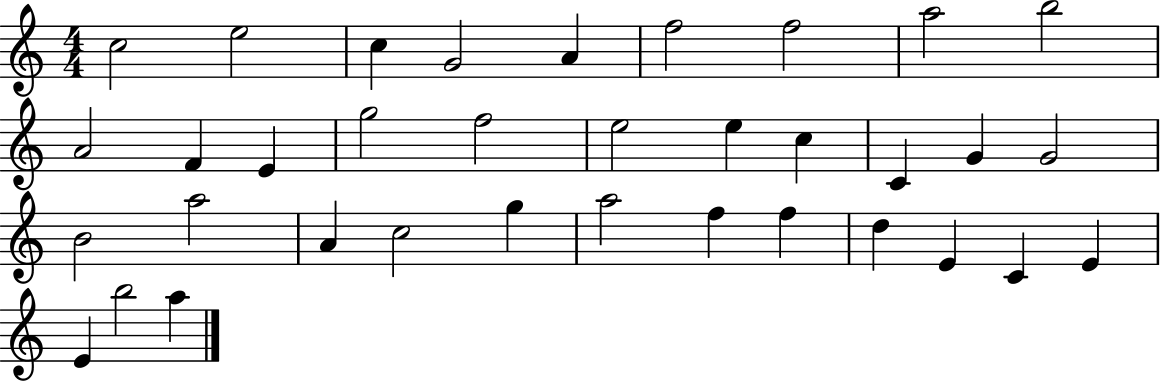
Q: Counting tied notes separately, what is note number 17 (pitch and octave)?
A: C5